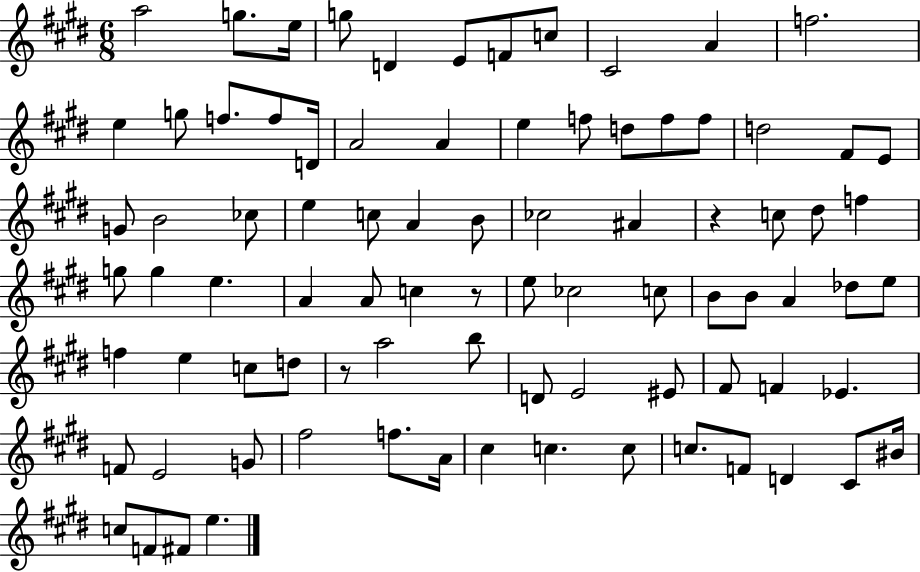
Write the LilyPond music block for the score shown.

{
  \clef treble
  \numericTimeSignature
  \time 6/8
  \key e \major
  a''2 g''8. e''16 | g''8 d'4 e'8 f'8 c''8 | cis'2 a'4 | f''2. | \break e''4 g''8 f''8. f''8 d'16 | a'2 a'4 | e''4 f''8 d''8 f''8 f''8 | d''2 fis'8 e'8 | \break g'8 b'2 ces''8 | e''4 c''8 a'4 b'8 | ces''2 ais'4 | r4 c''8 dis''8 f''4 | \break g''8 g''4 e''4. | a'4 a'8 c''4 r8 | e''8 ces''2 c''8 | b'8 b'8 a'4 des''8 e''8 | \break f''4 e''4 c''8 d''8 | r8 a''2 b''8 | d'8 e'2 eis'8 | fis'8 f'4 ees'4. | \break f'8 e'2 g'8 | fis''2 f''8. a'16 | cis''4 c''4. c''8 | c''8. f'8 d'4 cis'8 bis'16 | \break c''8 f'8 fis'8 e''4. | \bar "|."
}